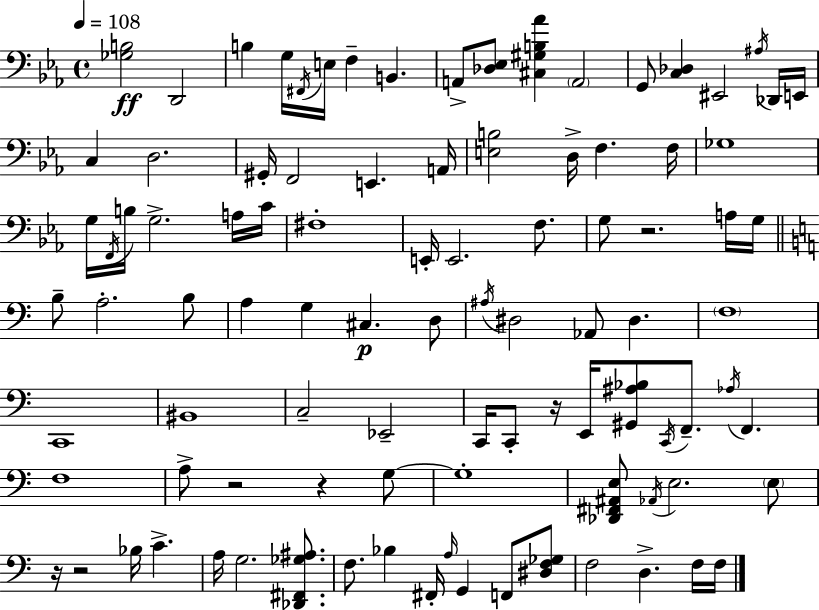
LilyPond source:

{
  \clef bass
  \time 4/4
  \defaultTimeSignature
  \key c \minor
  \tempo 4 = 108
  <ges b>2\ff d,2 | b4 g16 \acciaccatura { fis,16 } e16 f4-- b,4. | a,8-> <des ees>8 <cis gis b aes'>4 \parenthesize a,2 | g,8 <c des>4 eis,2 \acciaccatura { ais16 } des,16 e,16 | \break c4 d2. | gis,16-. f,2 e,4. a,16 | <e b>2 d16-> f4. f16 | ges1 | \break g16 \acciaccatura { f,16 } b16 g2.-> a16 c'16 | fis1-. | e,16-. e,2. f8. | g8 r2. a16 g16 | \break \bar "||" \break \key c \major b8-- a2.-. b8 | a4 g4 cis4.\p d8 | \acciaccatura { ais16 } dis2 aes,8 dis4. | \parenthesize f1 | \break c,1 | bis,1 | c2-- ees,2-- | c,16 c,8-. r16 e,16 <gis, ais bes>8 \acciaccatura { c,16 } f,8.-- \acciaccatura { aes16 } f,4. | \break f1 | a8-> r2 r4 g8~ | g1-. | <des, fis, ais, e>8 \acciaccatura { aes,16 } e2. \parenthesize e8 | \break r16 r2 bes16 c'4.-> | a16 g2. <des, fis, ges ais>8. | f8. bes4 fis,16-. \grace { a16 } g,4 f,8 <dis f ges>8 | f2 d4.-> f16 f16 | \break \bar "|."
}